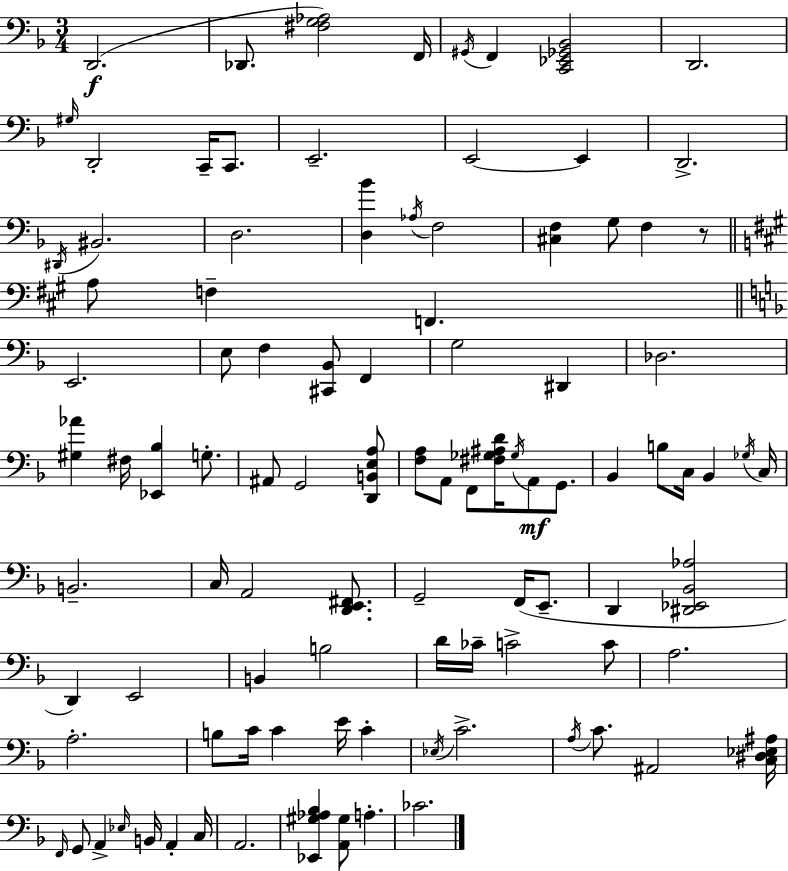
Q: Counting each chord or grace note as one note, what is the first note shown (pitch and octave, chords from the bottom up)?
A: D2